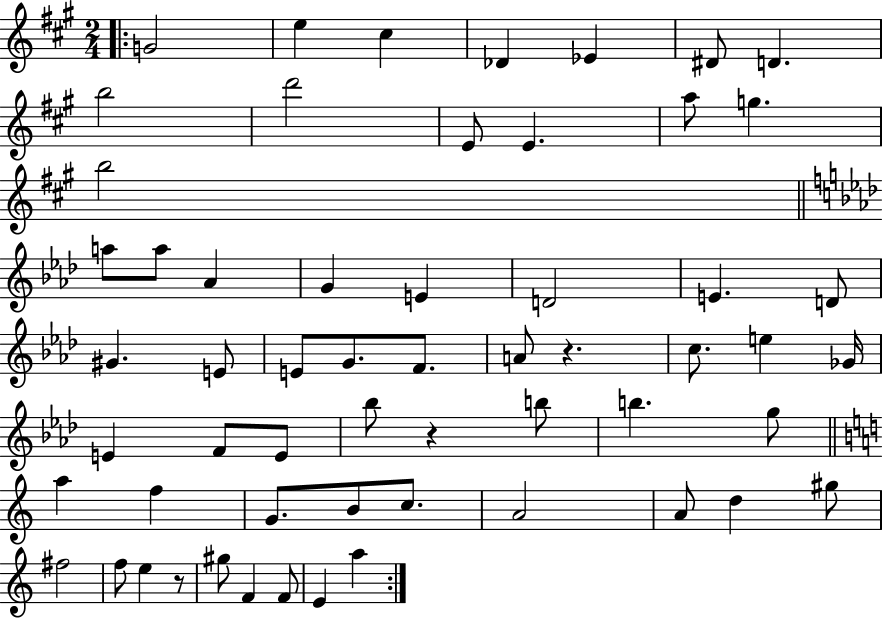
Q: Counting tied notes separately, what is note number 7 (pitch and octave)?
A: D4